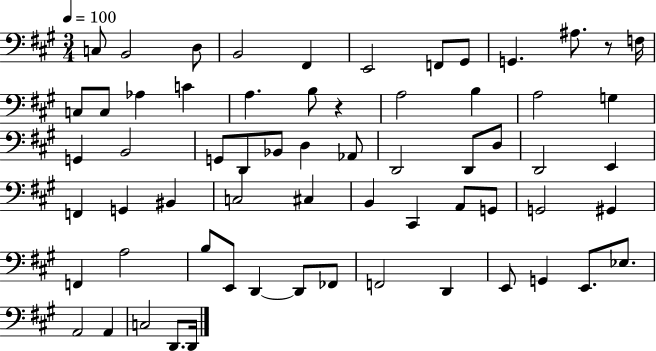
C3/e B2/h D3/e B2/h F#2/q E2/h F2/e G#2/e G2/q. A#3/e. R/e F3/s C3/e C3/e Ab3/q C4/q A3/q. B3/e R/q A3/h B3/q A3/h G3/q G2/q B2/h G2/e D2/e Bb2/e D3/q Ab2/e D2/h D2/e D3/e D2/h E2/q F2/q G2/q B#2/q C3/h C#3/q B2/q C#2/q A2/e G2/e G2/h G#2/q F2/q A3/h B3/e E2/e D2/q D2/e Fb2/e F2/h D2/q E2/e G2/q E2/e. Eb3/e. A2/h A2/q C3/h D2/e. D2/s